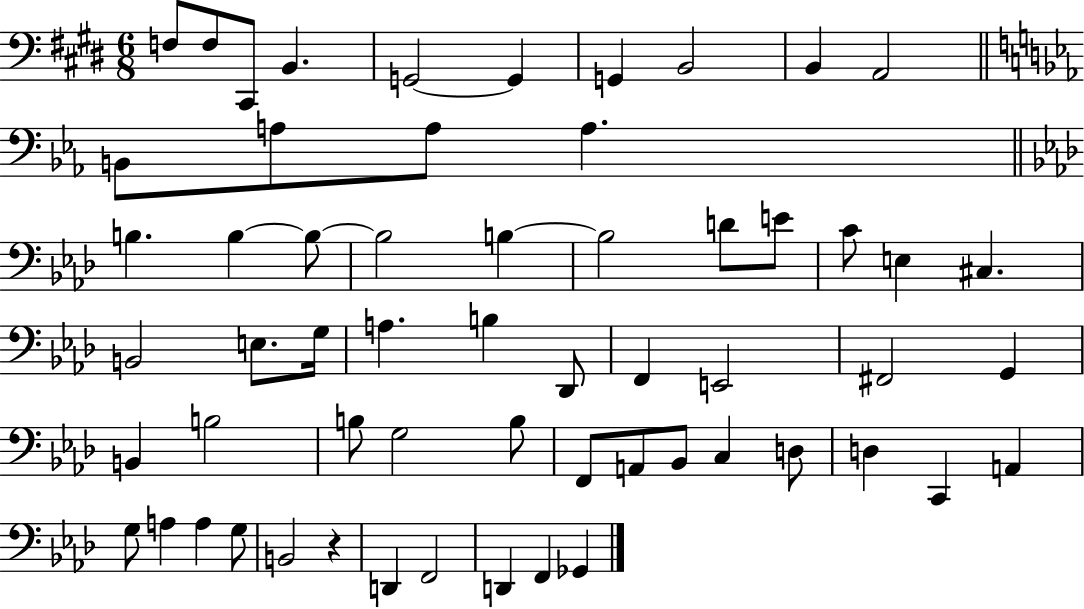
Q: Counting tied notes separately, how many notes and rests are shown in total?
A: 59